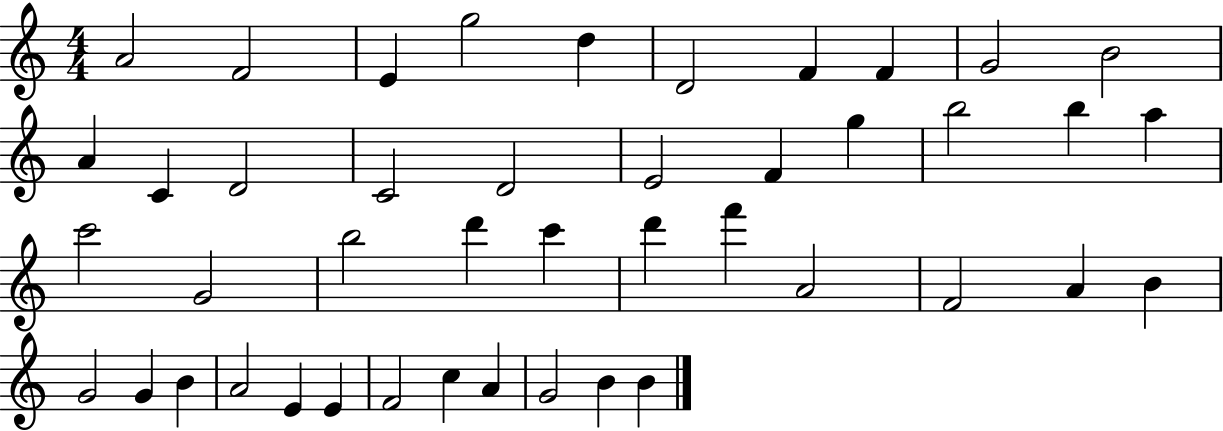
A4/h F4/h E4/q G5/h D5/q D4/h F4/q F4/q G4/h B4/h A4/q C4/q D4/h C4/h D4/h E4/h F4/q G5/q B5/h B5/q A5/q C6/h G4/h B5/h D6/q C6/q D6/q F6/q A4/h F4/h A4/q B4/q G4/h G4/q B4/q A4/h E4/q E4/q F4/h C5/q A4/q G4/h B4/q B4/q